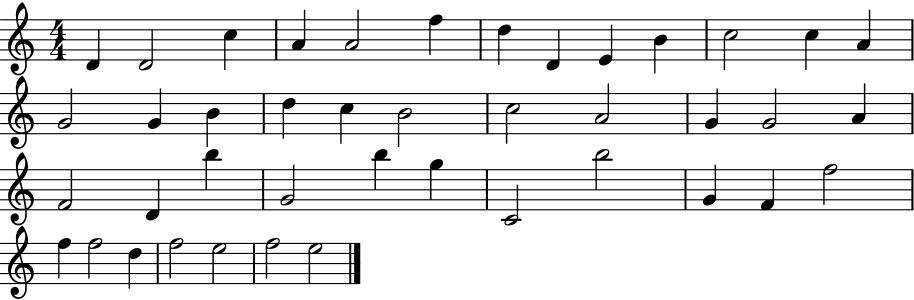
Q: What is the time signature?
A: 4/4